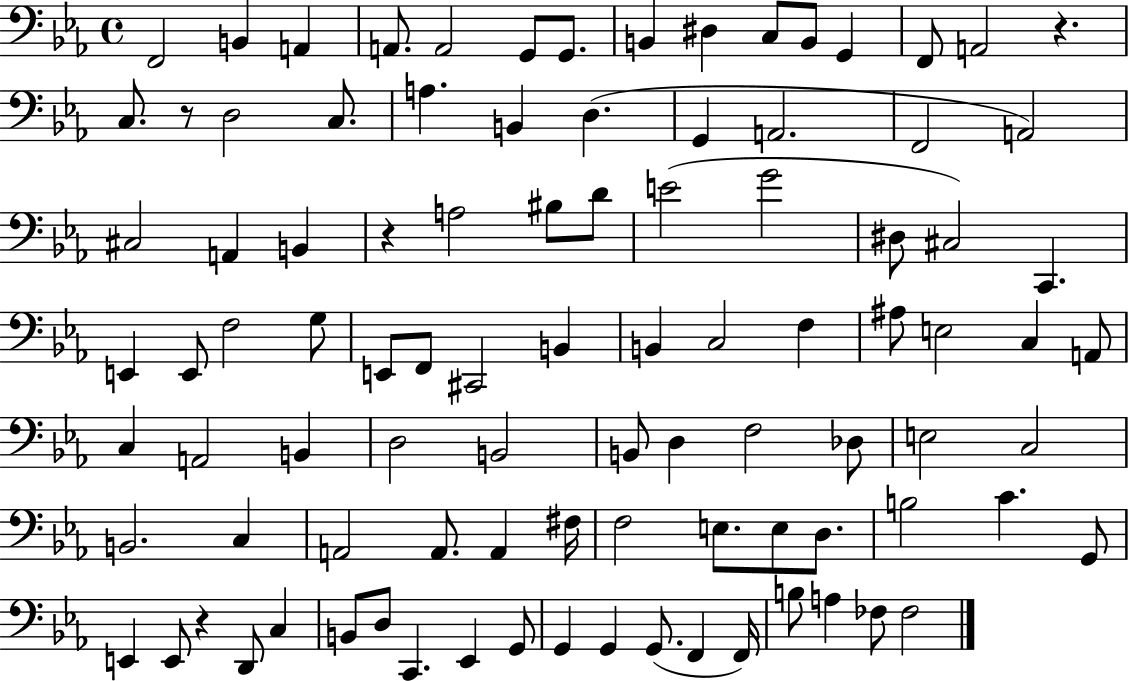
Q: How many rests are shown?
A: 4